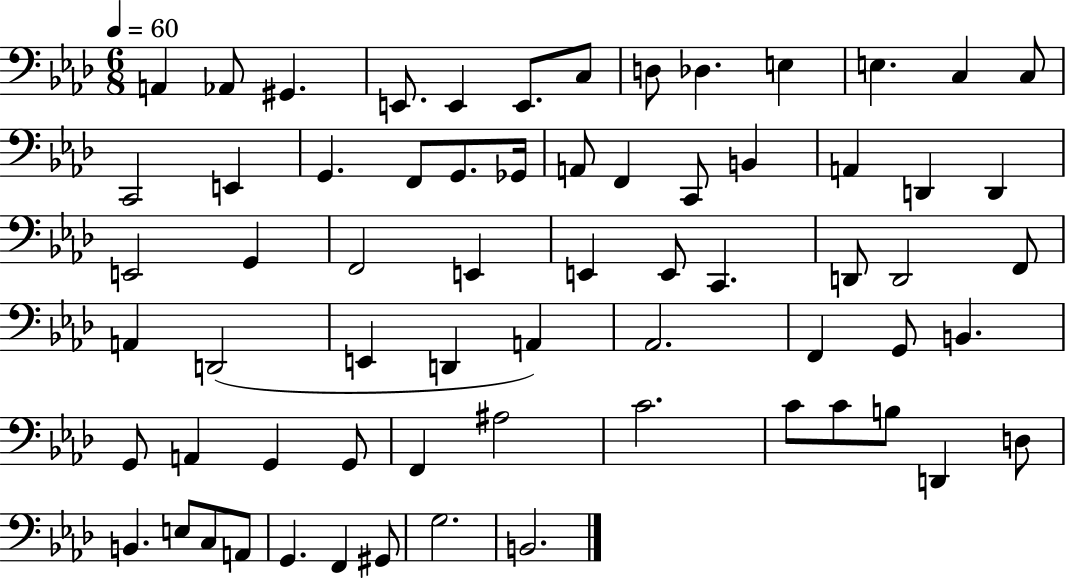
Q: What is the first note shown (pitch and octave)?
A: A2